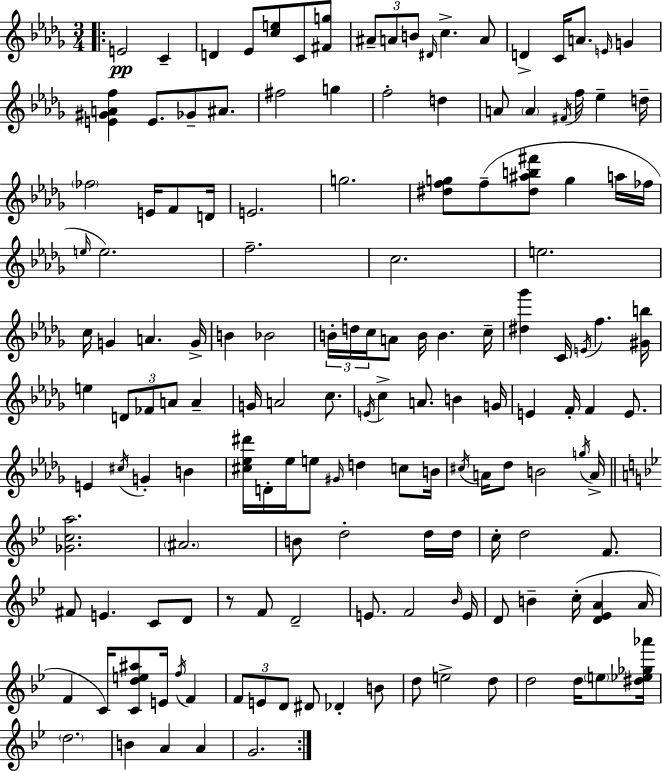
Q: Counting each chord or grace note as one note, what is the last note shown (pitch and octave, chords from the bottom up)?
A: G4